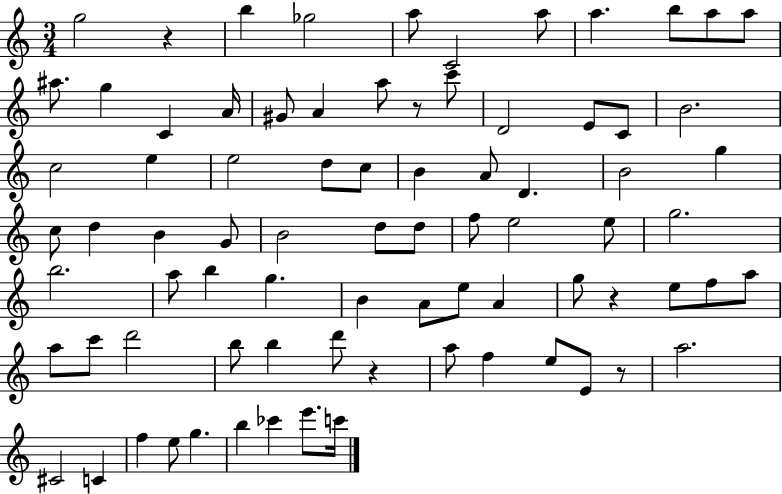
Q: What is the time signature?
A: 3/4